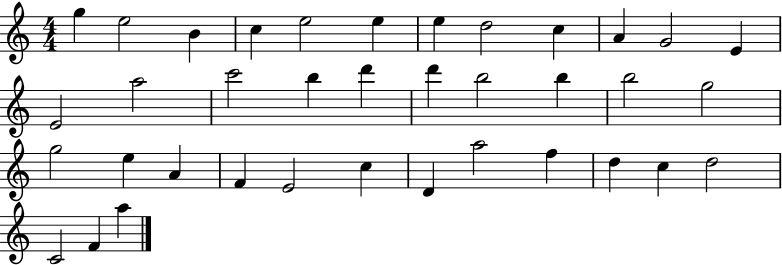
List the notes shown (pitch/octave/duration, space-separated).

G5/q E5/h B4/q C5/q E5/h E5/q E5/q D5/h C5/q A4/q G4/h E4/q E4/h A5/h C6/h B5/q D6/q D6/q B5/h B5/q B5/h G5/h G5/h E5/q A4/q F4/q E4/h C5/q D4/q A5/h F5/q D5/q C5/q D5/h C4/h F4/q A5/q